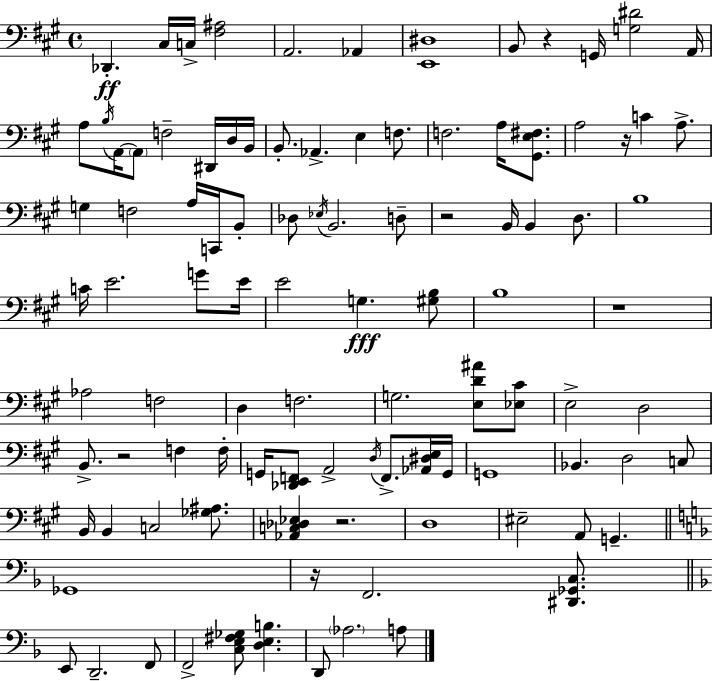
Db2/q. C#3/s C3/s [F#3,A#3]/h A2/h. Ab2/q [E2,D#3]/w B2/e R/q G2/s [G3,D#4]/h A2/s A3/e {B3/s} A2/s A2/e F3/h D#2/s D3/s B2/s B2/e. Ab2/q. E3/q F3/e. F3/h. A3/s [G#2,E3,F#3]/e. A3/h R/s C4/q A3/e. G3/q F3/h A3/s C2/s B2/e Db3/e {Eb3/s} B2/h. D3/e R/h B2/s B2/q D3/e. B3/w C4/s E4/h. G4/e E4/s E4/h G3/q. [G#3,B3]/e B3/w R/w Ab3/h F3/h D3/q F3/h. G3/h. [E3,D4,A#4]/e [Eb3,C#4]/e E3/h D3/h B2/e. R/h F3/q F3/s G2/s [Db2,E2,F2]/e A2/h {D3/s} F2/e. [Ab2,D#3,E3]/s G2/s G2/w Bb2/q. D3/h C3/e B2/s B2/q C3/h [Gb3,A#3]/e. [Ab2,C3,Db3,Eb3]/q R/h. D3/w E#3/h A2/e G2/q. Gb2/w R/s F2/h. [D#2,Gb2,C3]/e. E2/e D2/h. F2/e F2/h [C3,E3,F#3,Gb3]/e [D3,E3,B3]/q. D2/e Ab3/h. A3/e